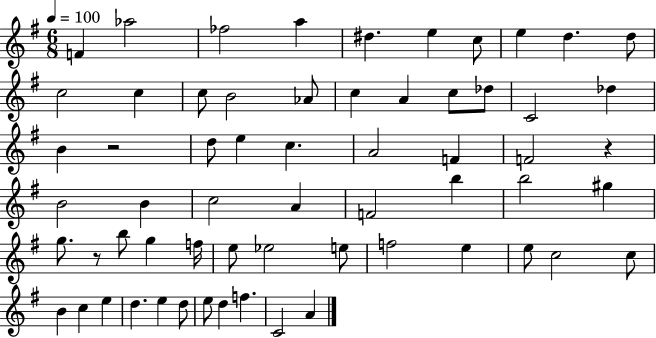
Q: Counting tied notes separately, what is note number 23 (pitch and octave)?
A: D5